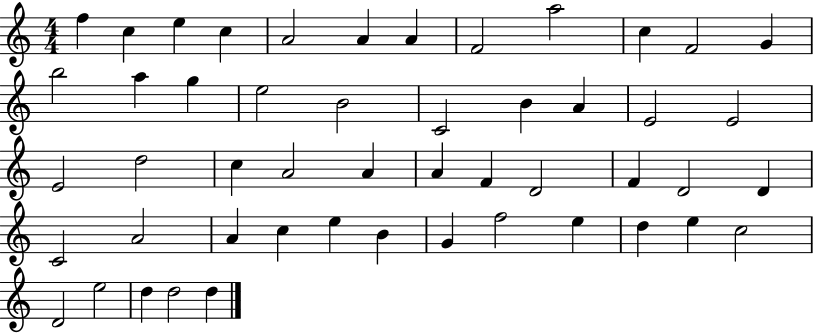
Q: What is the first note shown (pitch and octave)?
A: F5